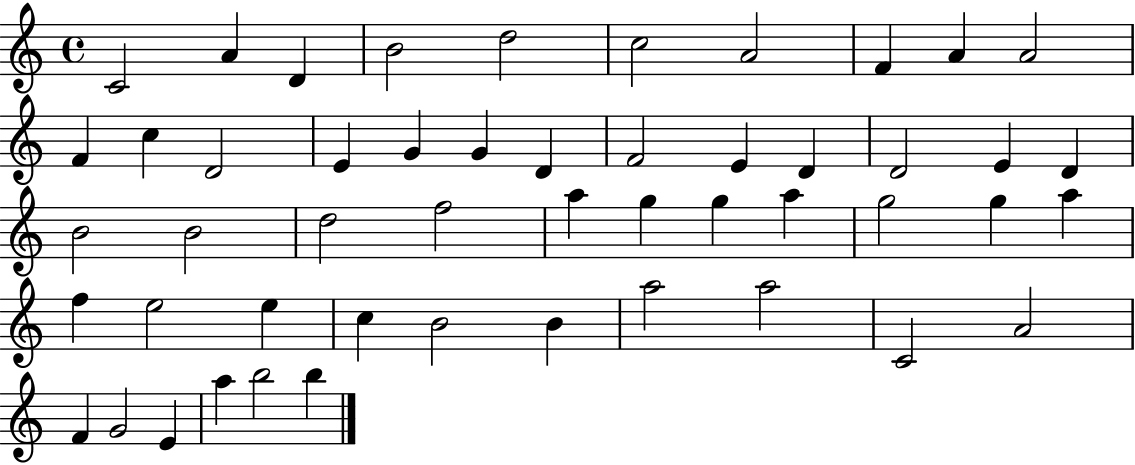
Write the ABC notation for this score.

X:1
T:
M:C
L:1/8
K:C
C4 A2 D2 | B4 d4 | c4 A4 | F2 A2 A4 |
F2 c2 D4 | E2 G2 G2 D2 | F4 E2 D2 | D4 E2 D2 |
B4 B4 | d4 f4 | a2 g2 g2 a2 | g4 g2 a2 |
f2 e4 e2 | c2 B4 B2 | a4 a4 | C4 A4 |
F2 G4 E2 | a2 b4 b2 |]